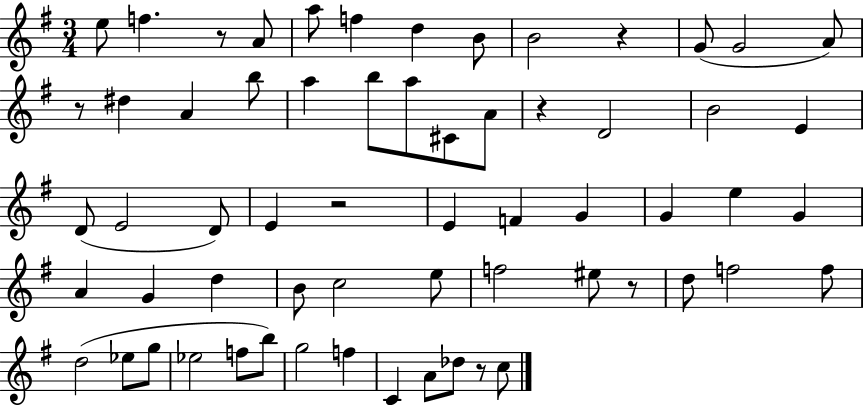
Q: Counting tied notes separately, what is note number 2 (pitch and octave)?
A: F5